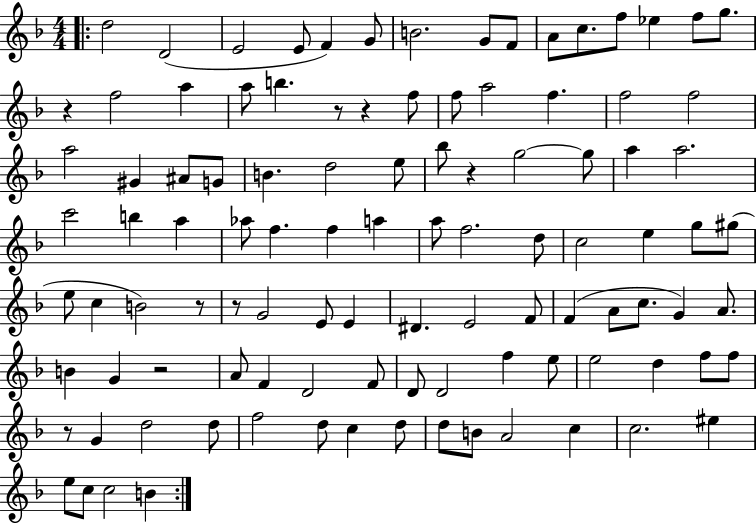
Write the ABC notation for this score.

X:1
T:
M:4/4
L:1/8
K:F
|: d4 (D4 | E4 E F2) G | =B6 G F | A c3/2 f _e2 f g3/2 |
z2 f4 a2 | a =b3 z z2 f | f a4 f3 | f4 f4 |
a4 ^G2 ^A =G | =B3 d4 e | b z2 g4- g | a2 a6 |
c'4 =b2 a2 | _a f3 f2 =a2 | a f6 d | c4 e2 g (^g |
e c2 =B4) z | z G4 E E2 | ^D3 E4 F | (F2 A c3/2 G2) A3/2 |
=B2 G2 z4 | A F2 D4 F | D D4 f2 e | e4 d2 f f |
z G2 d4 d | f4 d c2 d | d =B A4 c2 | c6 ^e2 |
e c c4 =B2 :|